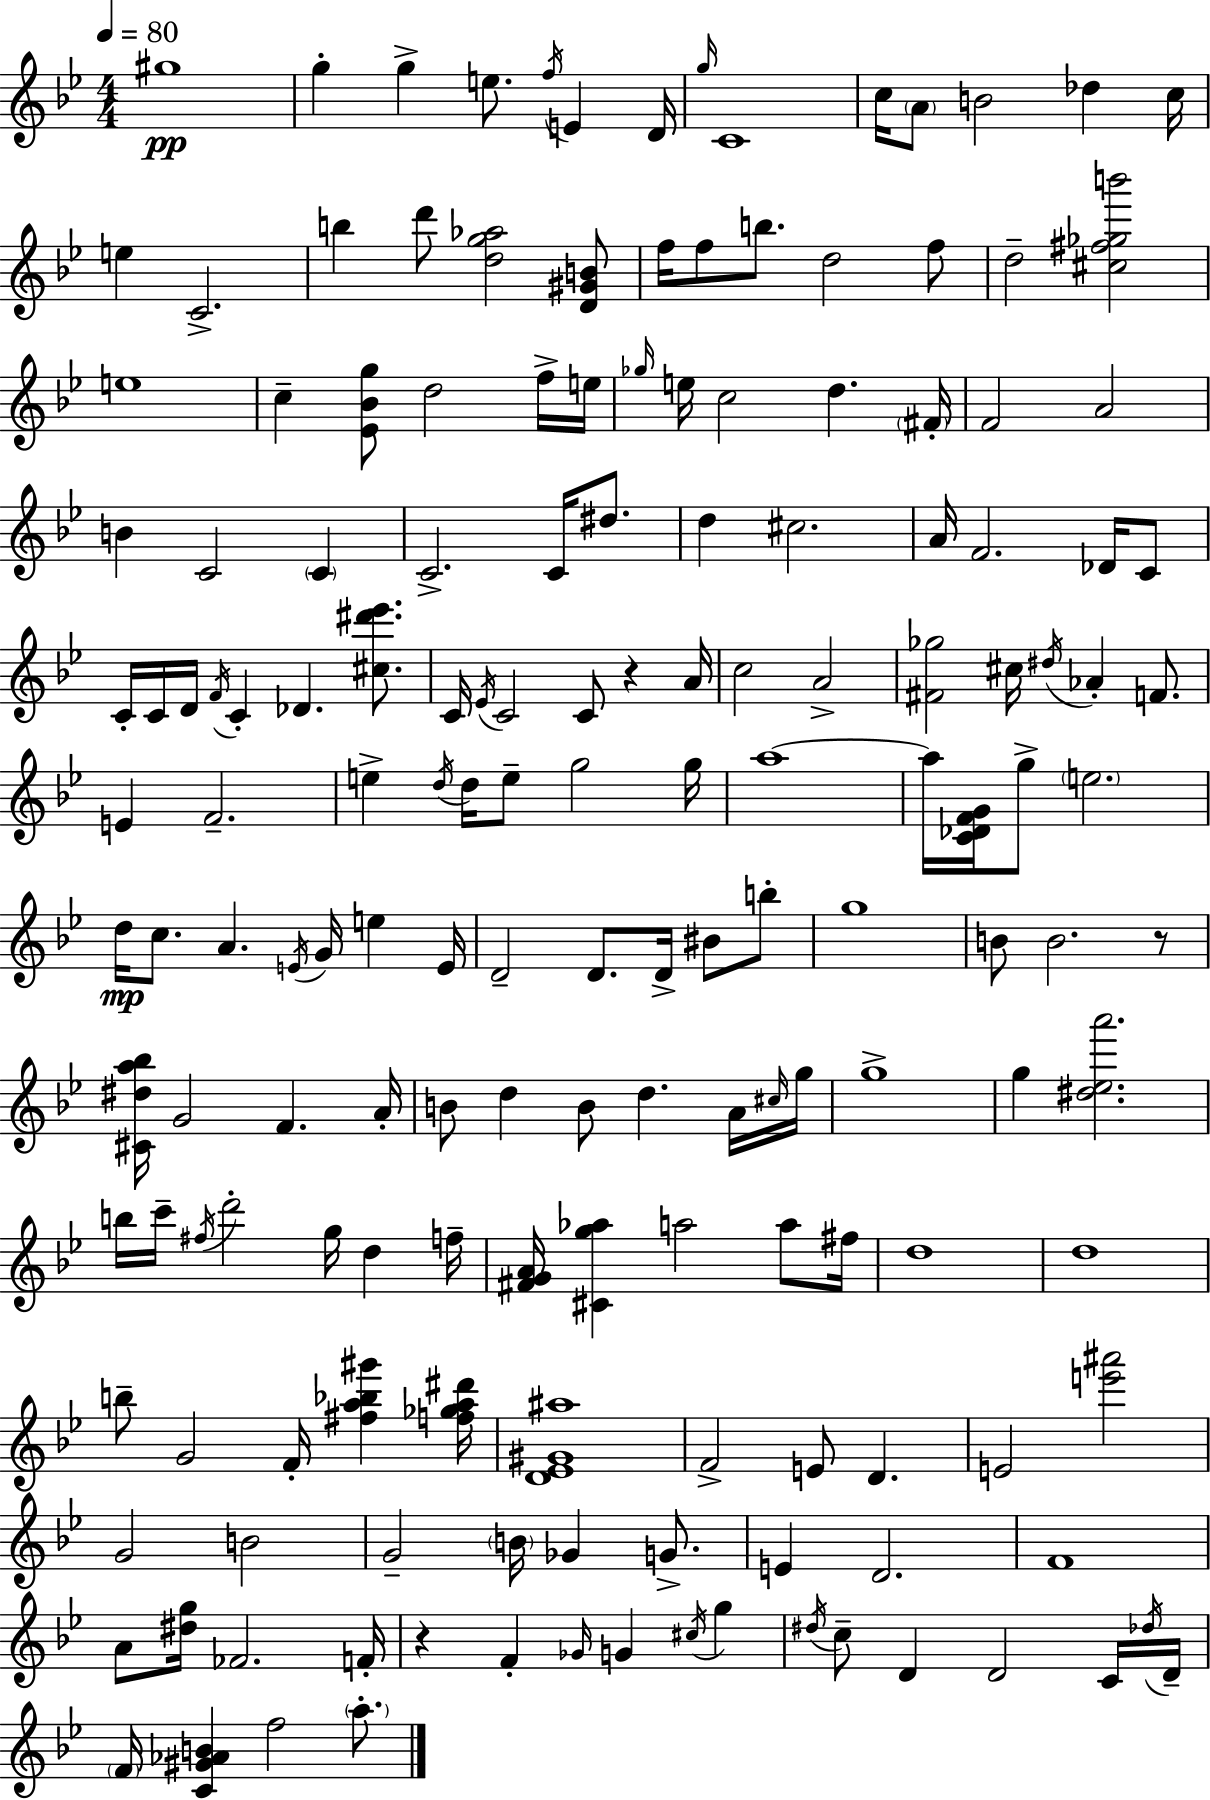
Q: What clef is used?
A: treble